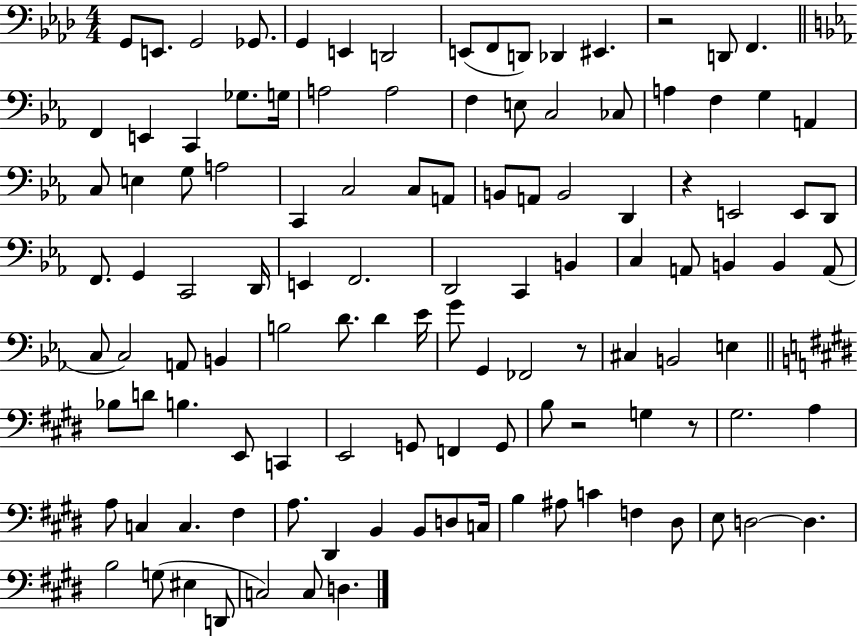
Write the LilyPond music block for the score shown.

{
  \clef bass
  \numericTimeSignature
  \time 4/4
  \key aes \major
  g,8 e,8. g,2 ges,8. | g,4 e,4 d,2 | e,8( f,8 d,8) des,4 eis,4. | r2 d,8 f,4. | \break \bar "||" \break \key ees \major f,4 e,4 c,4 ges8. g16 | a2 a2 | f4 e8 c2 ces8 | a4 f4 g4 a,4 | \break c8 e4 g8 a2 | c,4 c2 c8 a,8 | b,8 a,8 b,2 d,4 | r4 e,2 e,8 d,8 | \break f,8. g,4 c,2 d,16 | e,4 f,2. | d,2 c,4 b,4 | c4 a,8 b,4 b,4 a,8( | \break c8 c2) a,8 b,4 | b2 d'8. d'4 ees'16 | g'8 g,4 fes,2 r8 | cis4 b,2 e4 | \break \bar "||" \break \key e \major bes8 d'8 b4. e,8 c,4 | e,2 g,8 f,4 g,8 | b8 r2 g4 r8 | gis2. a4 | \break a8 c4 c4. fis4 | a8. dis,4 b,4 b,8 d8 c16 | b4 ais8 c'4 f4 dis8 | e8 d2~ d4. | \break b2 g8( eis4 d,8 | c2) c8 d4. | \bar "|."
}